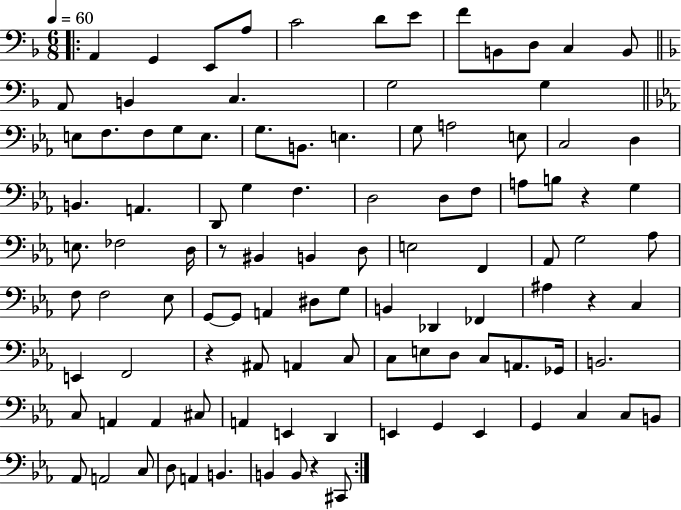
{
  \clef bass
  \numericTimeSignature
  \time 6/8
  \key f \major
  \tempo 4 = 60
  \repeat volta 2 { \bar ".|:" a,4 g,4 e,8 a8 | c'2 d'8 e'8 | f'8 b,8 d8 c4 b,8 | \bar "||" \break \key f \major a,8 b,4 c4. | g2 g4 | \bar "||" \break \key c \minor e8 f8. f8 g8 e8. | g8. b,8. e4. | g8 a2 e8 | c2 d4 | \break b,4. a,4. | d,8 g4 f4. | d2 d8 f8 | a8 b8 r4 g4 | \break e8. fes2 d16 | r8 bis,4 b,4 d8 | e2 f,4 | aes,8 g2 aes8 | \break f8 f2 ees8 | g,8~ g,8 a,4 dis8 g8 | b,4 des,4 fes,4 | ais4 r4 c4 | \break e,4 f,2 | r4 ais,8 a,4 c8 | c8 e8 d8 c8 a,8. ges,16 | b,2. | \break c8 a,4 a,4 cis8 | a,4 e,4 d,4 | e,4 g,4 e,4 | g,4 c4 c8 b,8 | \break aes,8 a,2 c8 | d8 a,4 b,4. | b,4 b,8 r4 cis,8 | }
}